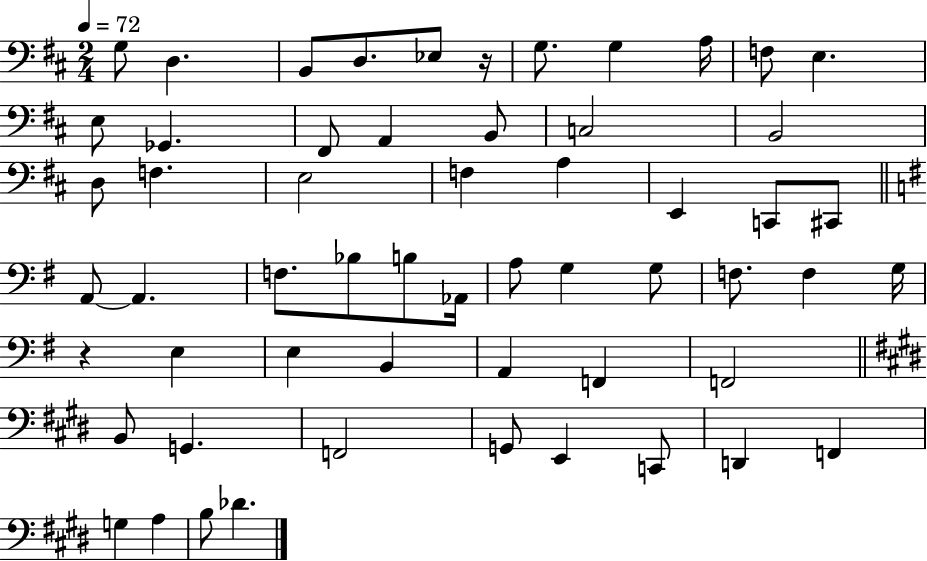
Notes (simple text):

G3/e D3/q. B2/e D3/e. Eb3/e R/s G3/e. G3/q A3/s F3/e E3/q. E3/e Gb2/q. F#2/e A2/q B2/e C3/h B2/h D3/e F3/q. E3/h F3/q A3/q E2/q C2/e C#2/e A2/e A2/q. F3/e. Bb3/e B3/e Ab2/s A3/e G3/q G3/e F3/e. F3/q G3/s R/q E3/q E3/q B2/q A2/q F2/q F2/h B2/e G2/q. F2/h G2/e E2/q C2/e D2/q F2/q G3/q A3/q B3/e Db4/q.